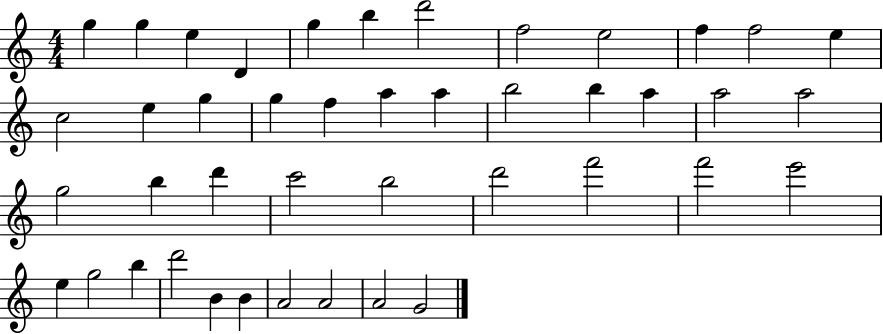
X:1
T:
M:4/4
L:1/8
K:C
g2 g2 e2 D2 | g2 b2 d'4 | f4 e4 | f2 f4 e2 |
c4 e2 g2 | g2 f2 a2 a2 | b4 b2 a2 | a4 a4 |
g4 b2 d'2 | c'4 b4 | d'4 f'4 | f'4 e'4 |
e2 g4 b2 | d'4 B2 B2 | A4 A4 | A4 G4 |]